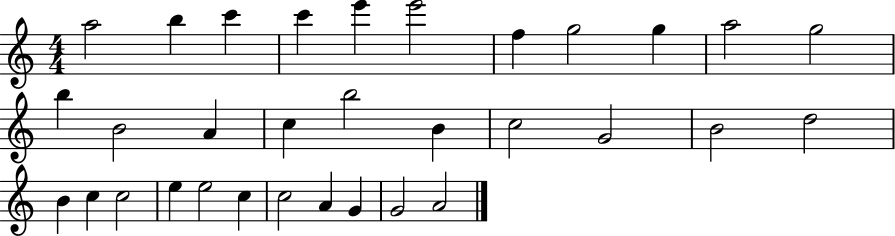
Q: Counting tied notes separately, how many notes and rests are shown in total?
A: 32